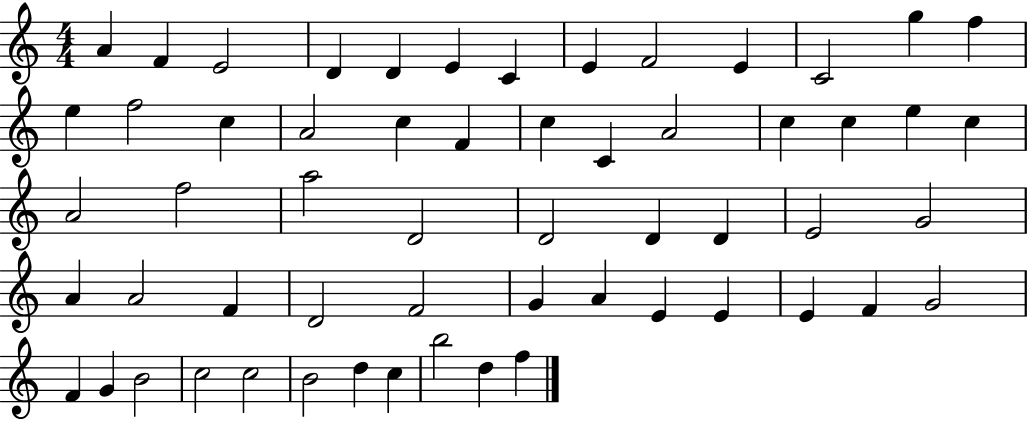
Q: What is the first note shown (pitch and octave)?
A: A4